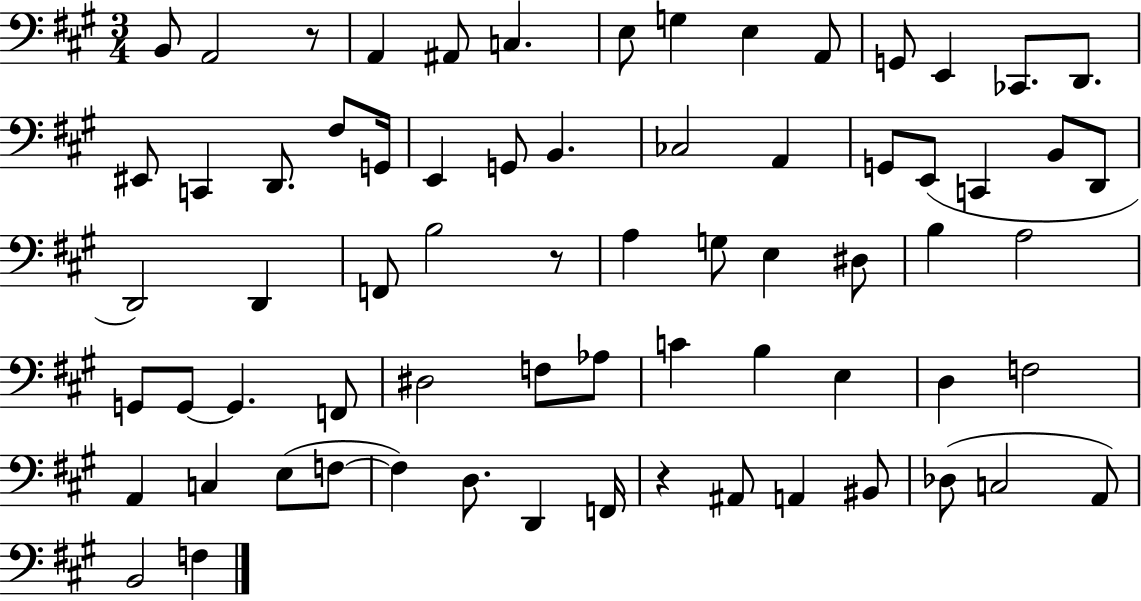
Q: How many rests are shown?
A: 3